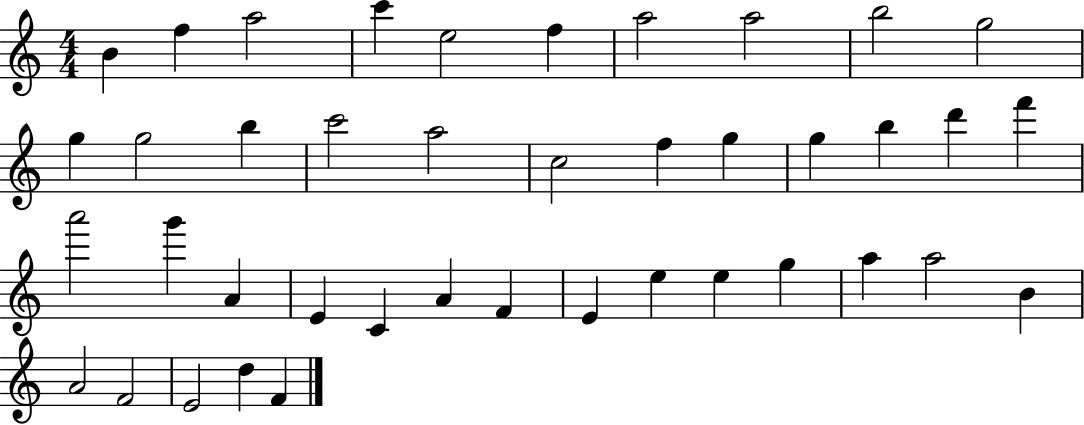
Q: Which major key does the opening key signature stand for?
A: C major